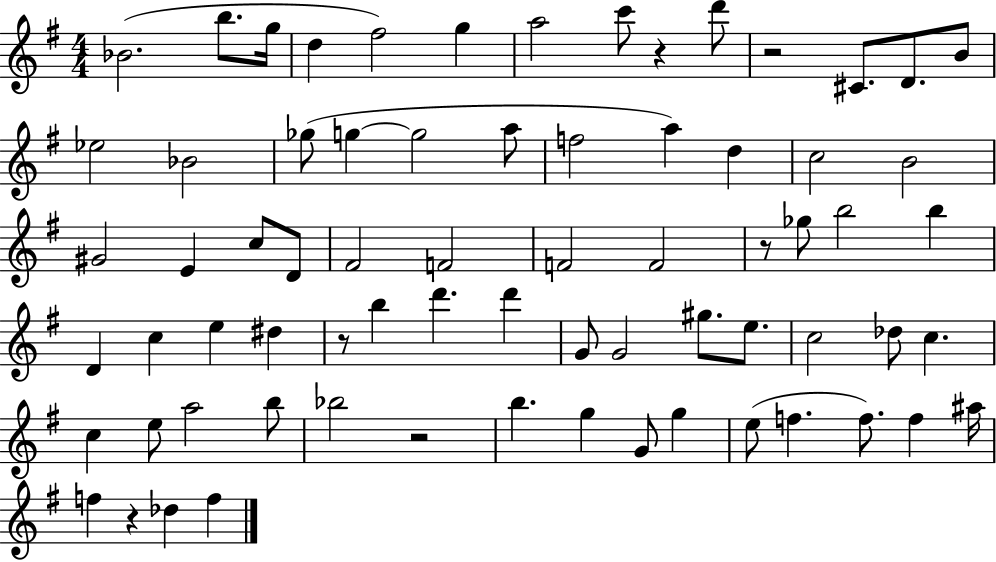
X:1
T:
M:4/4
L:1/8
K:G
(_B6 =b3/2 g/2 | d2 f4) g2 | a4 c' z2 d' | z4 ^C3/2 D3/2 B |
_e4 _B4 | (_g =g2- =g4 a | =f4 a2) d2 | c4 B4 |
^G4 E2 c D | F4 =F4 | =F4 =F4 | z _g b4 b2 |
D2 c2 e2 ^d2 | z b2 d'3 d'2 | G G4 ^g3/2 e3/2 | c4 _d c3 |
c2 e a4 b | _b4 z4 | b3 g2 G g2 | (e =f3 =f3/2) =f2 ^a/2 |
=f2 z2 _d2 =f2 |]